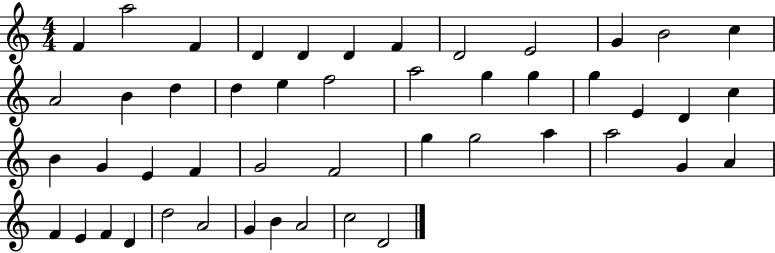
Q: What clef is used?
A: treble